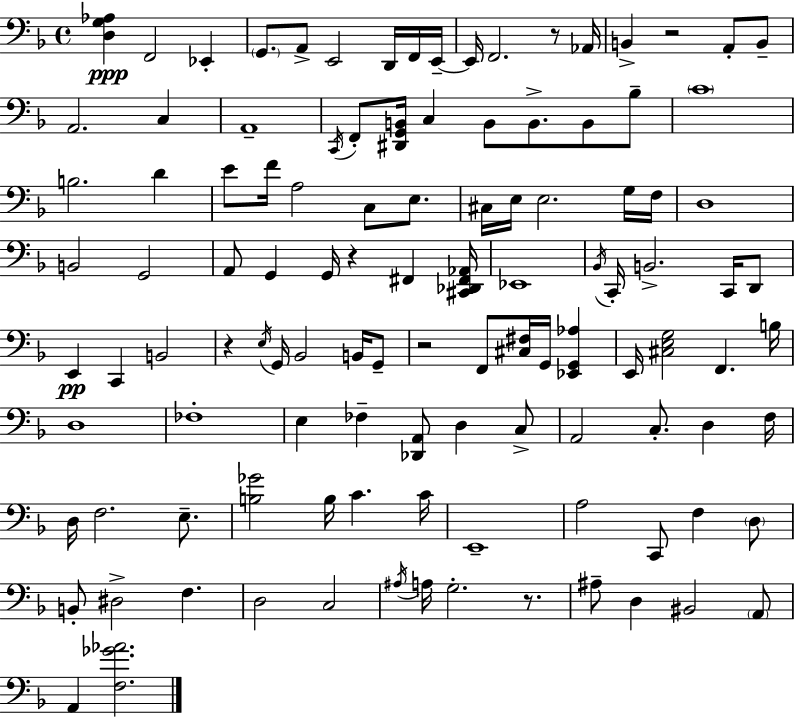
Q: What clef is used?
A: bass